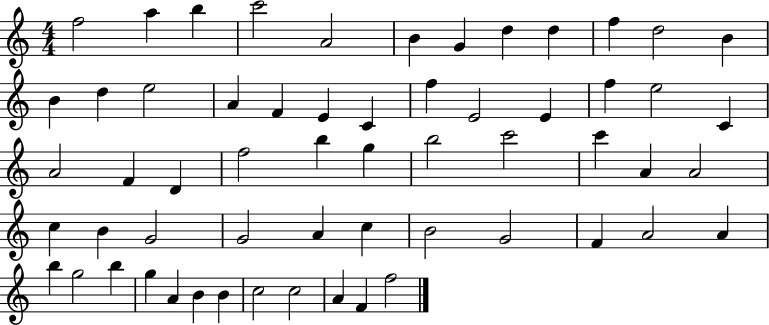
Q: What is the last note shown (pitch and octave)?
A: F5